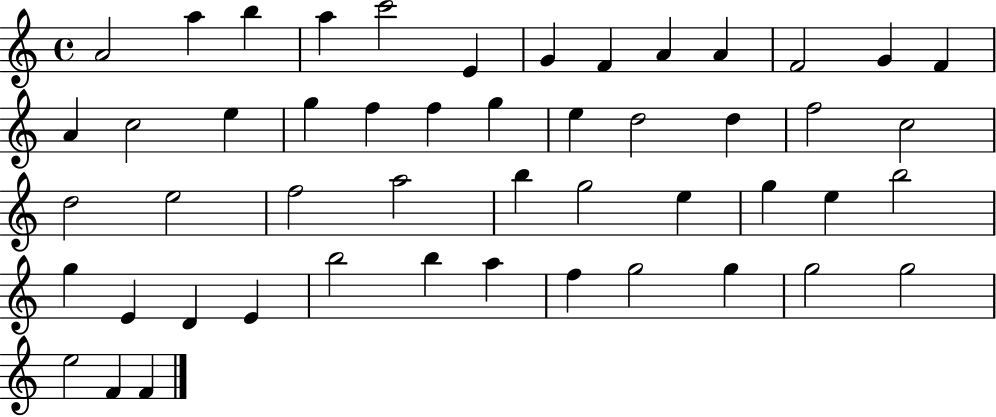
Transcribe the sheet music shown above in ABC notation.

X:1
T:
M:C
L:1/8
K:C
A4 a2 b2 | a2 c'4 E2 | G2 F2 A2 A2 | F4 G2 F2 |
A2 c4 e2 | g2 f2 f2 g2 | e2 d4 d2 | f4 c4 |
d4 e4 | f4 a4 | b2 g4 e2 | g2 e2 b4 |
g2 E2 D2 E2 | b4 b2 a2 | f2 g4 g2 | g4 g4 |
e4 F2 F2 |]